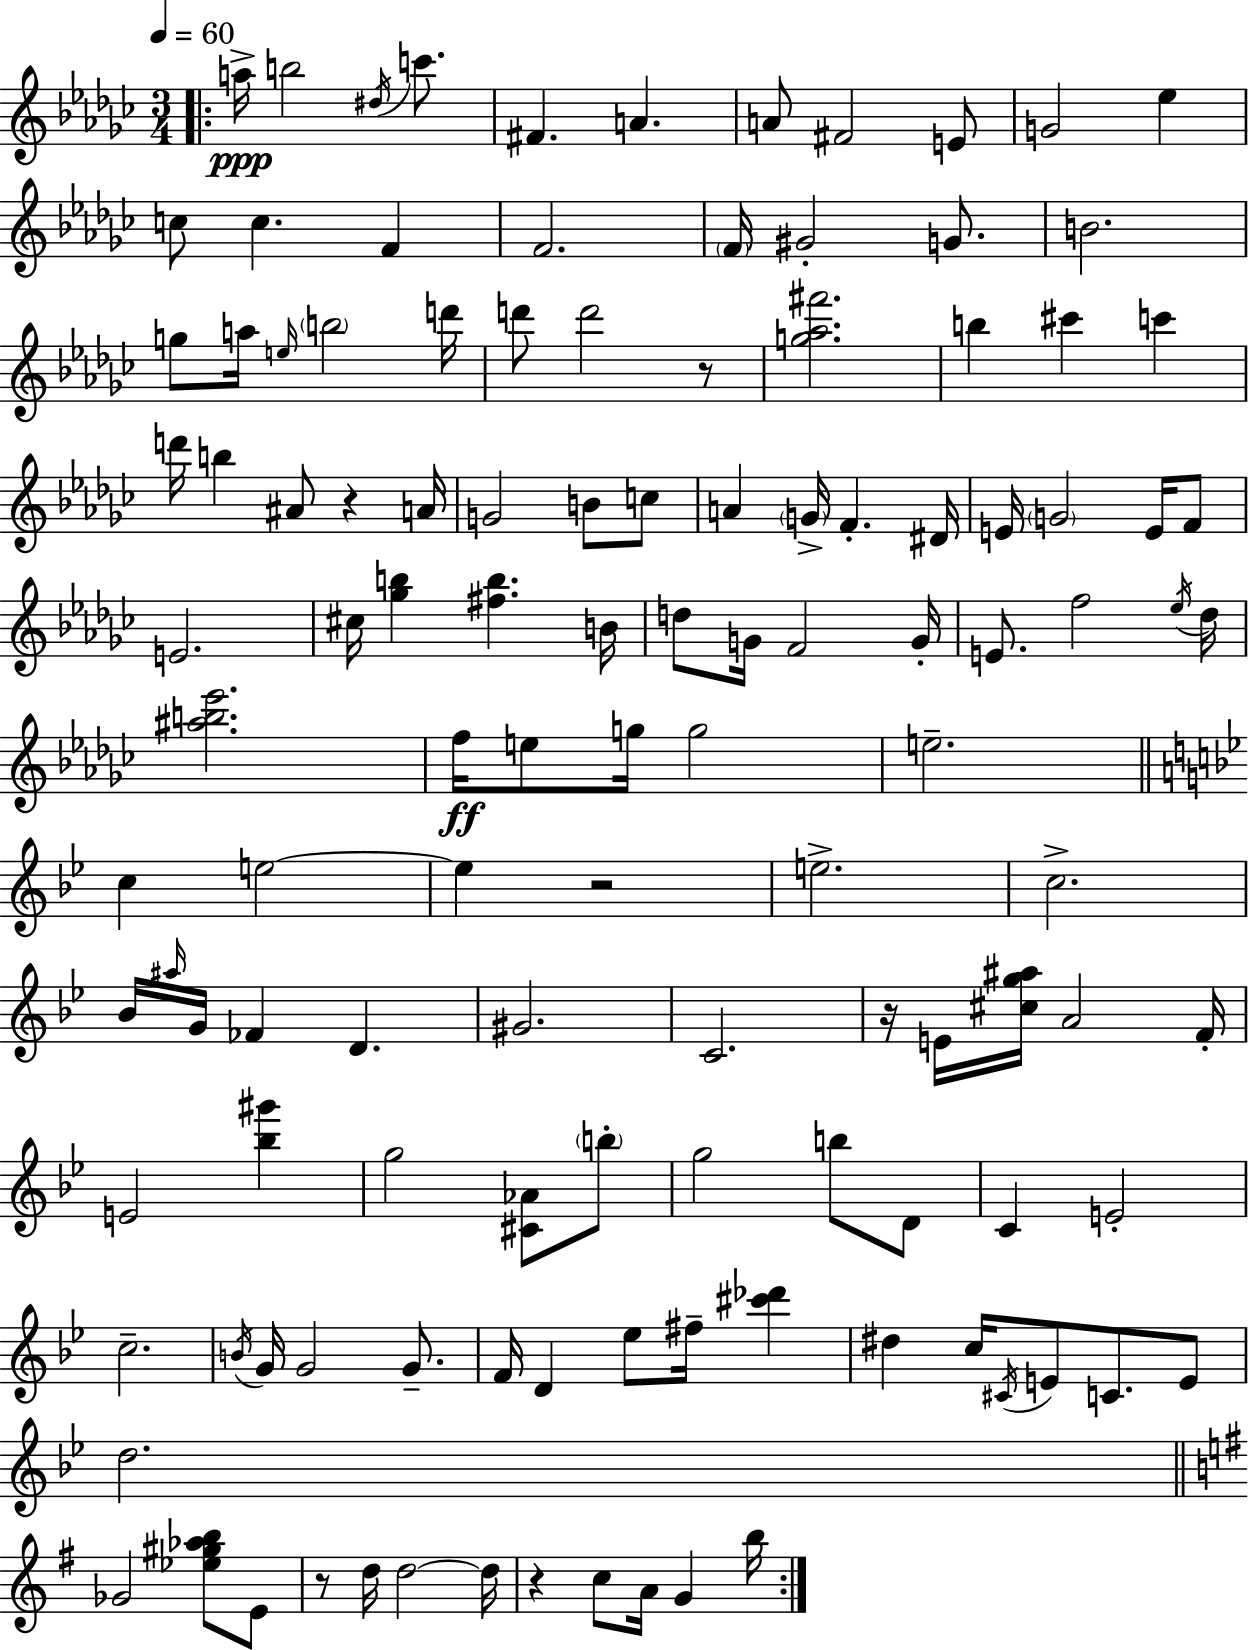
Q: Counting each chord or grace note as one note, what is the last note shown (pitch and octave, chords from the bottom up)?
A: B5